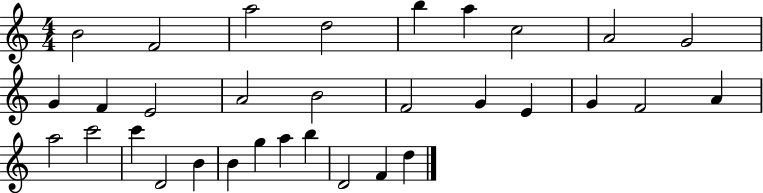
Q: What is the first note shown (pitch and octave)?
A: B4